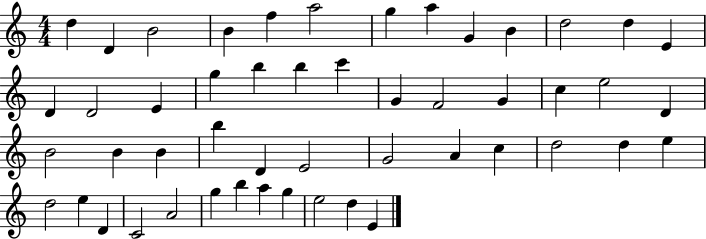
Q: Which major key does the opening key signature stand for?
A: C major